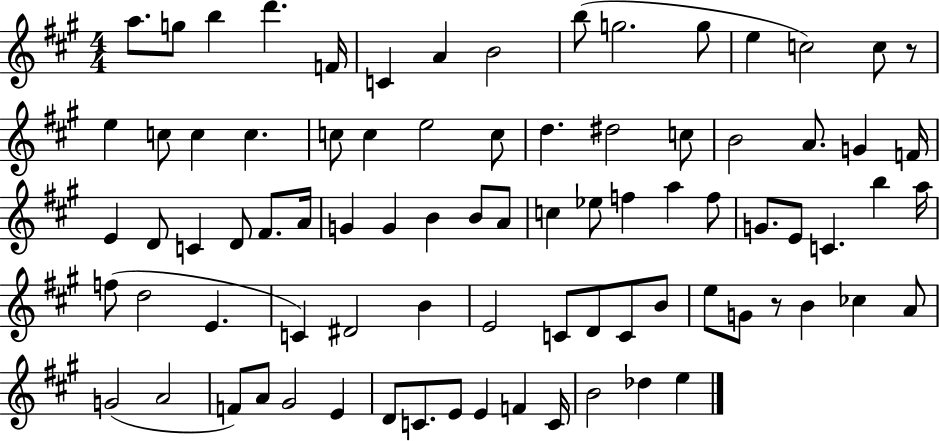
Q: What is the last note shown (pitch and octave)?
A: E5